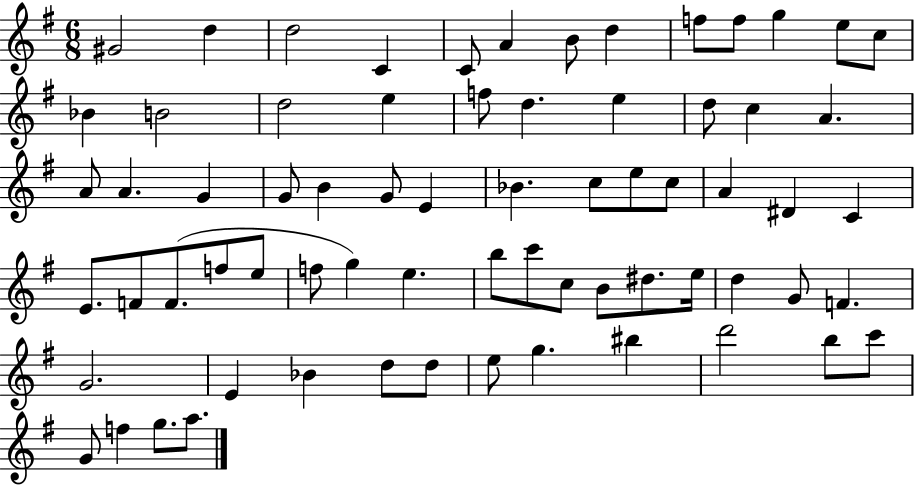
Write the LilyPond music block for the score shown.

{
  \clef treble
  \numericTimeSignature
  \time 6/8
  \key g \major
  gis'2 d''4 | d''2 c'4 | c'8 a'4 b'8 d''4 | f''8 f''8 g''4 e''8 c''8 | \break bes'4 b'2 | d''2 e''4 | f''8 d''4. e''4 | d''8 c''4 a'4. | \break a'8 a'4. g'4 | g'8 b'4 g'8 e'4 | bes'4. c''8 e''8 c''8 | a'4 dis'4 c'4 | \break e'8. f'8 f'8.( f''8 e''8 | f''8 g''4) e''4. | b''8 c'''8 c''8 b'8 dis''8. e''16 | d''4 g'8 f'4. | \break g'2. | e'4 bes'4 d''8 d''8 | e''8 g''4. bis''4 | d'''2 b''8 c'''8 | \break g'8 f''4 g''8. a''8. | \bar "|."
}